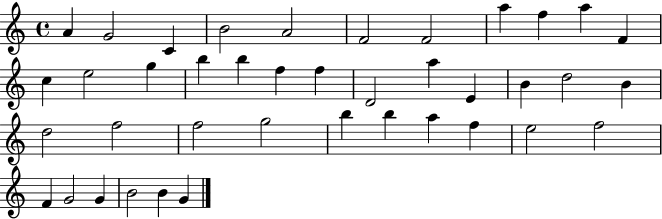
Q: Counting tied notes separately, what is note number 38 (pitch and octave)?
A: B4